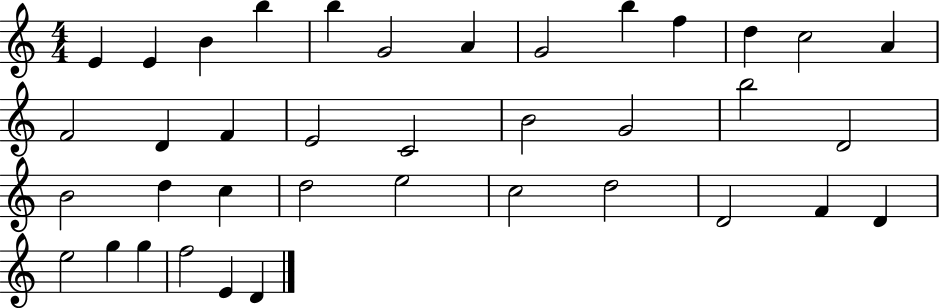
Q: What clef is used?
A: treble